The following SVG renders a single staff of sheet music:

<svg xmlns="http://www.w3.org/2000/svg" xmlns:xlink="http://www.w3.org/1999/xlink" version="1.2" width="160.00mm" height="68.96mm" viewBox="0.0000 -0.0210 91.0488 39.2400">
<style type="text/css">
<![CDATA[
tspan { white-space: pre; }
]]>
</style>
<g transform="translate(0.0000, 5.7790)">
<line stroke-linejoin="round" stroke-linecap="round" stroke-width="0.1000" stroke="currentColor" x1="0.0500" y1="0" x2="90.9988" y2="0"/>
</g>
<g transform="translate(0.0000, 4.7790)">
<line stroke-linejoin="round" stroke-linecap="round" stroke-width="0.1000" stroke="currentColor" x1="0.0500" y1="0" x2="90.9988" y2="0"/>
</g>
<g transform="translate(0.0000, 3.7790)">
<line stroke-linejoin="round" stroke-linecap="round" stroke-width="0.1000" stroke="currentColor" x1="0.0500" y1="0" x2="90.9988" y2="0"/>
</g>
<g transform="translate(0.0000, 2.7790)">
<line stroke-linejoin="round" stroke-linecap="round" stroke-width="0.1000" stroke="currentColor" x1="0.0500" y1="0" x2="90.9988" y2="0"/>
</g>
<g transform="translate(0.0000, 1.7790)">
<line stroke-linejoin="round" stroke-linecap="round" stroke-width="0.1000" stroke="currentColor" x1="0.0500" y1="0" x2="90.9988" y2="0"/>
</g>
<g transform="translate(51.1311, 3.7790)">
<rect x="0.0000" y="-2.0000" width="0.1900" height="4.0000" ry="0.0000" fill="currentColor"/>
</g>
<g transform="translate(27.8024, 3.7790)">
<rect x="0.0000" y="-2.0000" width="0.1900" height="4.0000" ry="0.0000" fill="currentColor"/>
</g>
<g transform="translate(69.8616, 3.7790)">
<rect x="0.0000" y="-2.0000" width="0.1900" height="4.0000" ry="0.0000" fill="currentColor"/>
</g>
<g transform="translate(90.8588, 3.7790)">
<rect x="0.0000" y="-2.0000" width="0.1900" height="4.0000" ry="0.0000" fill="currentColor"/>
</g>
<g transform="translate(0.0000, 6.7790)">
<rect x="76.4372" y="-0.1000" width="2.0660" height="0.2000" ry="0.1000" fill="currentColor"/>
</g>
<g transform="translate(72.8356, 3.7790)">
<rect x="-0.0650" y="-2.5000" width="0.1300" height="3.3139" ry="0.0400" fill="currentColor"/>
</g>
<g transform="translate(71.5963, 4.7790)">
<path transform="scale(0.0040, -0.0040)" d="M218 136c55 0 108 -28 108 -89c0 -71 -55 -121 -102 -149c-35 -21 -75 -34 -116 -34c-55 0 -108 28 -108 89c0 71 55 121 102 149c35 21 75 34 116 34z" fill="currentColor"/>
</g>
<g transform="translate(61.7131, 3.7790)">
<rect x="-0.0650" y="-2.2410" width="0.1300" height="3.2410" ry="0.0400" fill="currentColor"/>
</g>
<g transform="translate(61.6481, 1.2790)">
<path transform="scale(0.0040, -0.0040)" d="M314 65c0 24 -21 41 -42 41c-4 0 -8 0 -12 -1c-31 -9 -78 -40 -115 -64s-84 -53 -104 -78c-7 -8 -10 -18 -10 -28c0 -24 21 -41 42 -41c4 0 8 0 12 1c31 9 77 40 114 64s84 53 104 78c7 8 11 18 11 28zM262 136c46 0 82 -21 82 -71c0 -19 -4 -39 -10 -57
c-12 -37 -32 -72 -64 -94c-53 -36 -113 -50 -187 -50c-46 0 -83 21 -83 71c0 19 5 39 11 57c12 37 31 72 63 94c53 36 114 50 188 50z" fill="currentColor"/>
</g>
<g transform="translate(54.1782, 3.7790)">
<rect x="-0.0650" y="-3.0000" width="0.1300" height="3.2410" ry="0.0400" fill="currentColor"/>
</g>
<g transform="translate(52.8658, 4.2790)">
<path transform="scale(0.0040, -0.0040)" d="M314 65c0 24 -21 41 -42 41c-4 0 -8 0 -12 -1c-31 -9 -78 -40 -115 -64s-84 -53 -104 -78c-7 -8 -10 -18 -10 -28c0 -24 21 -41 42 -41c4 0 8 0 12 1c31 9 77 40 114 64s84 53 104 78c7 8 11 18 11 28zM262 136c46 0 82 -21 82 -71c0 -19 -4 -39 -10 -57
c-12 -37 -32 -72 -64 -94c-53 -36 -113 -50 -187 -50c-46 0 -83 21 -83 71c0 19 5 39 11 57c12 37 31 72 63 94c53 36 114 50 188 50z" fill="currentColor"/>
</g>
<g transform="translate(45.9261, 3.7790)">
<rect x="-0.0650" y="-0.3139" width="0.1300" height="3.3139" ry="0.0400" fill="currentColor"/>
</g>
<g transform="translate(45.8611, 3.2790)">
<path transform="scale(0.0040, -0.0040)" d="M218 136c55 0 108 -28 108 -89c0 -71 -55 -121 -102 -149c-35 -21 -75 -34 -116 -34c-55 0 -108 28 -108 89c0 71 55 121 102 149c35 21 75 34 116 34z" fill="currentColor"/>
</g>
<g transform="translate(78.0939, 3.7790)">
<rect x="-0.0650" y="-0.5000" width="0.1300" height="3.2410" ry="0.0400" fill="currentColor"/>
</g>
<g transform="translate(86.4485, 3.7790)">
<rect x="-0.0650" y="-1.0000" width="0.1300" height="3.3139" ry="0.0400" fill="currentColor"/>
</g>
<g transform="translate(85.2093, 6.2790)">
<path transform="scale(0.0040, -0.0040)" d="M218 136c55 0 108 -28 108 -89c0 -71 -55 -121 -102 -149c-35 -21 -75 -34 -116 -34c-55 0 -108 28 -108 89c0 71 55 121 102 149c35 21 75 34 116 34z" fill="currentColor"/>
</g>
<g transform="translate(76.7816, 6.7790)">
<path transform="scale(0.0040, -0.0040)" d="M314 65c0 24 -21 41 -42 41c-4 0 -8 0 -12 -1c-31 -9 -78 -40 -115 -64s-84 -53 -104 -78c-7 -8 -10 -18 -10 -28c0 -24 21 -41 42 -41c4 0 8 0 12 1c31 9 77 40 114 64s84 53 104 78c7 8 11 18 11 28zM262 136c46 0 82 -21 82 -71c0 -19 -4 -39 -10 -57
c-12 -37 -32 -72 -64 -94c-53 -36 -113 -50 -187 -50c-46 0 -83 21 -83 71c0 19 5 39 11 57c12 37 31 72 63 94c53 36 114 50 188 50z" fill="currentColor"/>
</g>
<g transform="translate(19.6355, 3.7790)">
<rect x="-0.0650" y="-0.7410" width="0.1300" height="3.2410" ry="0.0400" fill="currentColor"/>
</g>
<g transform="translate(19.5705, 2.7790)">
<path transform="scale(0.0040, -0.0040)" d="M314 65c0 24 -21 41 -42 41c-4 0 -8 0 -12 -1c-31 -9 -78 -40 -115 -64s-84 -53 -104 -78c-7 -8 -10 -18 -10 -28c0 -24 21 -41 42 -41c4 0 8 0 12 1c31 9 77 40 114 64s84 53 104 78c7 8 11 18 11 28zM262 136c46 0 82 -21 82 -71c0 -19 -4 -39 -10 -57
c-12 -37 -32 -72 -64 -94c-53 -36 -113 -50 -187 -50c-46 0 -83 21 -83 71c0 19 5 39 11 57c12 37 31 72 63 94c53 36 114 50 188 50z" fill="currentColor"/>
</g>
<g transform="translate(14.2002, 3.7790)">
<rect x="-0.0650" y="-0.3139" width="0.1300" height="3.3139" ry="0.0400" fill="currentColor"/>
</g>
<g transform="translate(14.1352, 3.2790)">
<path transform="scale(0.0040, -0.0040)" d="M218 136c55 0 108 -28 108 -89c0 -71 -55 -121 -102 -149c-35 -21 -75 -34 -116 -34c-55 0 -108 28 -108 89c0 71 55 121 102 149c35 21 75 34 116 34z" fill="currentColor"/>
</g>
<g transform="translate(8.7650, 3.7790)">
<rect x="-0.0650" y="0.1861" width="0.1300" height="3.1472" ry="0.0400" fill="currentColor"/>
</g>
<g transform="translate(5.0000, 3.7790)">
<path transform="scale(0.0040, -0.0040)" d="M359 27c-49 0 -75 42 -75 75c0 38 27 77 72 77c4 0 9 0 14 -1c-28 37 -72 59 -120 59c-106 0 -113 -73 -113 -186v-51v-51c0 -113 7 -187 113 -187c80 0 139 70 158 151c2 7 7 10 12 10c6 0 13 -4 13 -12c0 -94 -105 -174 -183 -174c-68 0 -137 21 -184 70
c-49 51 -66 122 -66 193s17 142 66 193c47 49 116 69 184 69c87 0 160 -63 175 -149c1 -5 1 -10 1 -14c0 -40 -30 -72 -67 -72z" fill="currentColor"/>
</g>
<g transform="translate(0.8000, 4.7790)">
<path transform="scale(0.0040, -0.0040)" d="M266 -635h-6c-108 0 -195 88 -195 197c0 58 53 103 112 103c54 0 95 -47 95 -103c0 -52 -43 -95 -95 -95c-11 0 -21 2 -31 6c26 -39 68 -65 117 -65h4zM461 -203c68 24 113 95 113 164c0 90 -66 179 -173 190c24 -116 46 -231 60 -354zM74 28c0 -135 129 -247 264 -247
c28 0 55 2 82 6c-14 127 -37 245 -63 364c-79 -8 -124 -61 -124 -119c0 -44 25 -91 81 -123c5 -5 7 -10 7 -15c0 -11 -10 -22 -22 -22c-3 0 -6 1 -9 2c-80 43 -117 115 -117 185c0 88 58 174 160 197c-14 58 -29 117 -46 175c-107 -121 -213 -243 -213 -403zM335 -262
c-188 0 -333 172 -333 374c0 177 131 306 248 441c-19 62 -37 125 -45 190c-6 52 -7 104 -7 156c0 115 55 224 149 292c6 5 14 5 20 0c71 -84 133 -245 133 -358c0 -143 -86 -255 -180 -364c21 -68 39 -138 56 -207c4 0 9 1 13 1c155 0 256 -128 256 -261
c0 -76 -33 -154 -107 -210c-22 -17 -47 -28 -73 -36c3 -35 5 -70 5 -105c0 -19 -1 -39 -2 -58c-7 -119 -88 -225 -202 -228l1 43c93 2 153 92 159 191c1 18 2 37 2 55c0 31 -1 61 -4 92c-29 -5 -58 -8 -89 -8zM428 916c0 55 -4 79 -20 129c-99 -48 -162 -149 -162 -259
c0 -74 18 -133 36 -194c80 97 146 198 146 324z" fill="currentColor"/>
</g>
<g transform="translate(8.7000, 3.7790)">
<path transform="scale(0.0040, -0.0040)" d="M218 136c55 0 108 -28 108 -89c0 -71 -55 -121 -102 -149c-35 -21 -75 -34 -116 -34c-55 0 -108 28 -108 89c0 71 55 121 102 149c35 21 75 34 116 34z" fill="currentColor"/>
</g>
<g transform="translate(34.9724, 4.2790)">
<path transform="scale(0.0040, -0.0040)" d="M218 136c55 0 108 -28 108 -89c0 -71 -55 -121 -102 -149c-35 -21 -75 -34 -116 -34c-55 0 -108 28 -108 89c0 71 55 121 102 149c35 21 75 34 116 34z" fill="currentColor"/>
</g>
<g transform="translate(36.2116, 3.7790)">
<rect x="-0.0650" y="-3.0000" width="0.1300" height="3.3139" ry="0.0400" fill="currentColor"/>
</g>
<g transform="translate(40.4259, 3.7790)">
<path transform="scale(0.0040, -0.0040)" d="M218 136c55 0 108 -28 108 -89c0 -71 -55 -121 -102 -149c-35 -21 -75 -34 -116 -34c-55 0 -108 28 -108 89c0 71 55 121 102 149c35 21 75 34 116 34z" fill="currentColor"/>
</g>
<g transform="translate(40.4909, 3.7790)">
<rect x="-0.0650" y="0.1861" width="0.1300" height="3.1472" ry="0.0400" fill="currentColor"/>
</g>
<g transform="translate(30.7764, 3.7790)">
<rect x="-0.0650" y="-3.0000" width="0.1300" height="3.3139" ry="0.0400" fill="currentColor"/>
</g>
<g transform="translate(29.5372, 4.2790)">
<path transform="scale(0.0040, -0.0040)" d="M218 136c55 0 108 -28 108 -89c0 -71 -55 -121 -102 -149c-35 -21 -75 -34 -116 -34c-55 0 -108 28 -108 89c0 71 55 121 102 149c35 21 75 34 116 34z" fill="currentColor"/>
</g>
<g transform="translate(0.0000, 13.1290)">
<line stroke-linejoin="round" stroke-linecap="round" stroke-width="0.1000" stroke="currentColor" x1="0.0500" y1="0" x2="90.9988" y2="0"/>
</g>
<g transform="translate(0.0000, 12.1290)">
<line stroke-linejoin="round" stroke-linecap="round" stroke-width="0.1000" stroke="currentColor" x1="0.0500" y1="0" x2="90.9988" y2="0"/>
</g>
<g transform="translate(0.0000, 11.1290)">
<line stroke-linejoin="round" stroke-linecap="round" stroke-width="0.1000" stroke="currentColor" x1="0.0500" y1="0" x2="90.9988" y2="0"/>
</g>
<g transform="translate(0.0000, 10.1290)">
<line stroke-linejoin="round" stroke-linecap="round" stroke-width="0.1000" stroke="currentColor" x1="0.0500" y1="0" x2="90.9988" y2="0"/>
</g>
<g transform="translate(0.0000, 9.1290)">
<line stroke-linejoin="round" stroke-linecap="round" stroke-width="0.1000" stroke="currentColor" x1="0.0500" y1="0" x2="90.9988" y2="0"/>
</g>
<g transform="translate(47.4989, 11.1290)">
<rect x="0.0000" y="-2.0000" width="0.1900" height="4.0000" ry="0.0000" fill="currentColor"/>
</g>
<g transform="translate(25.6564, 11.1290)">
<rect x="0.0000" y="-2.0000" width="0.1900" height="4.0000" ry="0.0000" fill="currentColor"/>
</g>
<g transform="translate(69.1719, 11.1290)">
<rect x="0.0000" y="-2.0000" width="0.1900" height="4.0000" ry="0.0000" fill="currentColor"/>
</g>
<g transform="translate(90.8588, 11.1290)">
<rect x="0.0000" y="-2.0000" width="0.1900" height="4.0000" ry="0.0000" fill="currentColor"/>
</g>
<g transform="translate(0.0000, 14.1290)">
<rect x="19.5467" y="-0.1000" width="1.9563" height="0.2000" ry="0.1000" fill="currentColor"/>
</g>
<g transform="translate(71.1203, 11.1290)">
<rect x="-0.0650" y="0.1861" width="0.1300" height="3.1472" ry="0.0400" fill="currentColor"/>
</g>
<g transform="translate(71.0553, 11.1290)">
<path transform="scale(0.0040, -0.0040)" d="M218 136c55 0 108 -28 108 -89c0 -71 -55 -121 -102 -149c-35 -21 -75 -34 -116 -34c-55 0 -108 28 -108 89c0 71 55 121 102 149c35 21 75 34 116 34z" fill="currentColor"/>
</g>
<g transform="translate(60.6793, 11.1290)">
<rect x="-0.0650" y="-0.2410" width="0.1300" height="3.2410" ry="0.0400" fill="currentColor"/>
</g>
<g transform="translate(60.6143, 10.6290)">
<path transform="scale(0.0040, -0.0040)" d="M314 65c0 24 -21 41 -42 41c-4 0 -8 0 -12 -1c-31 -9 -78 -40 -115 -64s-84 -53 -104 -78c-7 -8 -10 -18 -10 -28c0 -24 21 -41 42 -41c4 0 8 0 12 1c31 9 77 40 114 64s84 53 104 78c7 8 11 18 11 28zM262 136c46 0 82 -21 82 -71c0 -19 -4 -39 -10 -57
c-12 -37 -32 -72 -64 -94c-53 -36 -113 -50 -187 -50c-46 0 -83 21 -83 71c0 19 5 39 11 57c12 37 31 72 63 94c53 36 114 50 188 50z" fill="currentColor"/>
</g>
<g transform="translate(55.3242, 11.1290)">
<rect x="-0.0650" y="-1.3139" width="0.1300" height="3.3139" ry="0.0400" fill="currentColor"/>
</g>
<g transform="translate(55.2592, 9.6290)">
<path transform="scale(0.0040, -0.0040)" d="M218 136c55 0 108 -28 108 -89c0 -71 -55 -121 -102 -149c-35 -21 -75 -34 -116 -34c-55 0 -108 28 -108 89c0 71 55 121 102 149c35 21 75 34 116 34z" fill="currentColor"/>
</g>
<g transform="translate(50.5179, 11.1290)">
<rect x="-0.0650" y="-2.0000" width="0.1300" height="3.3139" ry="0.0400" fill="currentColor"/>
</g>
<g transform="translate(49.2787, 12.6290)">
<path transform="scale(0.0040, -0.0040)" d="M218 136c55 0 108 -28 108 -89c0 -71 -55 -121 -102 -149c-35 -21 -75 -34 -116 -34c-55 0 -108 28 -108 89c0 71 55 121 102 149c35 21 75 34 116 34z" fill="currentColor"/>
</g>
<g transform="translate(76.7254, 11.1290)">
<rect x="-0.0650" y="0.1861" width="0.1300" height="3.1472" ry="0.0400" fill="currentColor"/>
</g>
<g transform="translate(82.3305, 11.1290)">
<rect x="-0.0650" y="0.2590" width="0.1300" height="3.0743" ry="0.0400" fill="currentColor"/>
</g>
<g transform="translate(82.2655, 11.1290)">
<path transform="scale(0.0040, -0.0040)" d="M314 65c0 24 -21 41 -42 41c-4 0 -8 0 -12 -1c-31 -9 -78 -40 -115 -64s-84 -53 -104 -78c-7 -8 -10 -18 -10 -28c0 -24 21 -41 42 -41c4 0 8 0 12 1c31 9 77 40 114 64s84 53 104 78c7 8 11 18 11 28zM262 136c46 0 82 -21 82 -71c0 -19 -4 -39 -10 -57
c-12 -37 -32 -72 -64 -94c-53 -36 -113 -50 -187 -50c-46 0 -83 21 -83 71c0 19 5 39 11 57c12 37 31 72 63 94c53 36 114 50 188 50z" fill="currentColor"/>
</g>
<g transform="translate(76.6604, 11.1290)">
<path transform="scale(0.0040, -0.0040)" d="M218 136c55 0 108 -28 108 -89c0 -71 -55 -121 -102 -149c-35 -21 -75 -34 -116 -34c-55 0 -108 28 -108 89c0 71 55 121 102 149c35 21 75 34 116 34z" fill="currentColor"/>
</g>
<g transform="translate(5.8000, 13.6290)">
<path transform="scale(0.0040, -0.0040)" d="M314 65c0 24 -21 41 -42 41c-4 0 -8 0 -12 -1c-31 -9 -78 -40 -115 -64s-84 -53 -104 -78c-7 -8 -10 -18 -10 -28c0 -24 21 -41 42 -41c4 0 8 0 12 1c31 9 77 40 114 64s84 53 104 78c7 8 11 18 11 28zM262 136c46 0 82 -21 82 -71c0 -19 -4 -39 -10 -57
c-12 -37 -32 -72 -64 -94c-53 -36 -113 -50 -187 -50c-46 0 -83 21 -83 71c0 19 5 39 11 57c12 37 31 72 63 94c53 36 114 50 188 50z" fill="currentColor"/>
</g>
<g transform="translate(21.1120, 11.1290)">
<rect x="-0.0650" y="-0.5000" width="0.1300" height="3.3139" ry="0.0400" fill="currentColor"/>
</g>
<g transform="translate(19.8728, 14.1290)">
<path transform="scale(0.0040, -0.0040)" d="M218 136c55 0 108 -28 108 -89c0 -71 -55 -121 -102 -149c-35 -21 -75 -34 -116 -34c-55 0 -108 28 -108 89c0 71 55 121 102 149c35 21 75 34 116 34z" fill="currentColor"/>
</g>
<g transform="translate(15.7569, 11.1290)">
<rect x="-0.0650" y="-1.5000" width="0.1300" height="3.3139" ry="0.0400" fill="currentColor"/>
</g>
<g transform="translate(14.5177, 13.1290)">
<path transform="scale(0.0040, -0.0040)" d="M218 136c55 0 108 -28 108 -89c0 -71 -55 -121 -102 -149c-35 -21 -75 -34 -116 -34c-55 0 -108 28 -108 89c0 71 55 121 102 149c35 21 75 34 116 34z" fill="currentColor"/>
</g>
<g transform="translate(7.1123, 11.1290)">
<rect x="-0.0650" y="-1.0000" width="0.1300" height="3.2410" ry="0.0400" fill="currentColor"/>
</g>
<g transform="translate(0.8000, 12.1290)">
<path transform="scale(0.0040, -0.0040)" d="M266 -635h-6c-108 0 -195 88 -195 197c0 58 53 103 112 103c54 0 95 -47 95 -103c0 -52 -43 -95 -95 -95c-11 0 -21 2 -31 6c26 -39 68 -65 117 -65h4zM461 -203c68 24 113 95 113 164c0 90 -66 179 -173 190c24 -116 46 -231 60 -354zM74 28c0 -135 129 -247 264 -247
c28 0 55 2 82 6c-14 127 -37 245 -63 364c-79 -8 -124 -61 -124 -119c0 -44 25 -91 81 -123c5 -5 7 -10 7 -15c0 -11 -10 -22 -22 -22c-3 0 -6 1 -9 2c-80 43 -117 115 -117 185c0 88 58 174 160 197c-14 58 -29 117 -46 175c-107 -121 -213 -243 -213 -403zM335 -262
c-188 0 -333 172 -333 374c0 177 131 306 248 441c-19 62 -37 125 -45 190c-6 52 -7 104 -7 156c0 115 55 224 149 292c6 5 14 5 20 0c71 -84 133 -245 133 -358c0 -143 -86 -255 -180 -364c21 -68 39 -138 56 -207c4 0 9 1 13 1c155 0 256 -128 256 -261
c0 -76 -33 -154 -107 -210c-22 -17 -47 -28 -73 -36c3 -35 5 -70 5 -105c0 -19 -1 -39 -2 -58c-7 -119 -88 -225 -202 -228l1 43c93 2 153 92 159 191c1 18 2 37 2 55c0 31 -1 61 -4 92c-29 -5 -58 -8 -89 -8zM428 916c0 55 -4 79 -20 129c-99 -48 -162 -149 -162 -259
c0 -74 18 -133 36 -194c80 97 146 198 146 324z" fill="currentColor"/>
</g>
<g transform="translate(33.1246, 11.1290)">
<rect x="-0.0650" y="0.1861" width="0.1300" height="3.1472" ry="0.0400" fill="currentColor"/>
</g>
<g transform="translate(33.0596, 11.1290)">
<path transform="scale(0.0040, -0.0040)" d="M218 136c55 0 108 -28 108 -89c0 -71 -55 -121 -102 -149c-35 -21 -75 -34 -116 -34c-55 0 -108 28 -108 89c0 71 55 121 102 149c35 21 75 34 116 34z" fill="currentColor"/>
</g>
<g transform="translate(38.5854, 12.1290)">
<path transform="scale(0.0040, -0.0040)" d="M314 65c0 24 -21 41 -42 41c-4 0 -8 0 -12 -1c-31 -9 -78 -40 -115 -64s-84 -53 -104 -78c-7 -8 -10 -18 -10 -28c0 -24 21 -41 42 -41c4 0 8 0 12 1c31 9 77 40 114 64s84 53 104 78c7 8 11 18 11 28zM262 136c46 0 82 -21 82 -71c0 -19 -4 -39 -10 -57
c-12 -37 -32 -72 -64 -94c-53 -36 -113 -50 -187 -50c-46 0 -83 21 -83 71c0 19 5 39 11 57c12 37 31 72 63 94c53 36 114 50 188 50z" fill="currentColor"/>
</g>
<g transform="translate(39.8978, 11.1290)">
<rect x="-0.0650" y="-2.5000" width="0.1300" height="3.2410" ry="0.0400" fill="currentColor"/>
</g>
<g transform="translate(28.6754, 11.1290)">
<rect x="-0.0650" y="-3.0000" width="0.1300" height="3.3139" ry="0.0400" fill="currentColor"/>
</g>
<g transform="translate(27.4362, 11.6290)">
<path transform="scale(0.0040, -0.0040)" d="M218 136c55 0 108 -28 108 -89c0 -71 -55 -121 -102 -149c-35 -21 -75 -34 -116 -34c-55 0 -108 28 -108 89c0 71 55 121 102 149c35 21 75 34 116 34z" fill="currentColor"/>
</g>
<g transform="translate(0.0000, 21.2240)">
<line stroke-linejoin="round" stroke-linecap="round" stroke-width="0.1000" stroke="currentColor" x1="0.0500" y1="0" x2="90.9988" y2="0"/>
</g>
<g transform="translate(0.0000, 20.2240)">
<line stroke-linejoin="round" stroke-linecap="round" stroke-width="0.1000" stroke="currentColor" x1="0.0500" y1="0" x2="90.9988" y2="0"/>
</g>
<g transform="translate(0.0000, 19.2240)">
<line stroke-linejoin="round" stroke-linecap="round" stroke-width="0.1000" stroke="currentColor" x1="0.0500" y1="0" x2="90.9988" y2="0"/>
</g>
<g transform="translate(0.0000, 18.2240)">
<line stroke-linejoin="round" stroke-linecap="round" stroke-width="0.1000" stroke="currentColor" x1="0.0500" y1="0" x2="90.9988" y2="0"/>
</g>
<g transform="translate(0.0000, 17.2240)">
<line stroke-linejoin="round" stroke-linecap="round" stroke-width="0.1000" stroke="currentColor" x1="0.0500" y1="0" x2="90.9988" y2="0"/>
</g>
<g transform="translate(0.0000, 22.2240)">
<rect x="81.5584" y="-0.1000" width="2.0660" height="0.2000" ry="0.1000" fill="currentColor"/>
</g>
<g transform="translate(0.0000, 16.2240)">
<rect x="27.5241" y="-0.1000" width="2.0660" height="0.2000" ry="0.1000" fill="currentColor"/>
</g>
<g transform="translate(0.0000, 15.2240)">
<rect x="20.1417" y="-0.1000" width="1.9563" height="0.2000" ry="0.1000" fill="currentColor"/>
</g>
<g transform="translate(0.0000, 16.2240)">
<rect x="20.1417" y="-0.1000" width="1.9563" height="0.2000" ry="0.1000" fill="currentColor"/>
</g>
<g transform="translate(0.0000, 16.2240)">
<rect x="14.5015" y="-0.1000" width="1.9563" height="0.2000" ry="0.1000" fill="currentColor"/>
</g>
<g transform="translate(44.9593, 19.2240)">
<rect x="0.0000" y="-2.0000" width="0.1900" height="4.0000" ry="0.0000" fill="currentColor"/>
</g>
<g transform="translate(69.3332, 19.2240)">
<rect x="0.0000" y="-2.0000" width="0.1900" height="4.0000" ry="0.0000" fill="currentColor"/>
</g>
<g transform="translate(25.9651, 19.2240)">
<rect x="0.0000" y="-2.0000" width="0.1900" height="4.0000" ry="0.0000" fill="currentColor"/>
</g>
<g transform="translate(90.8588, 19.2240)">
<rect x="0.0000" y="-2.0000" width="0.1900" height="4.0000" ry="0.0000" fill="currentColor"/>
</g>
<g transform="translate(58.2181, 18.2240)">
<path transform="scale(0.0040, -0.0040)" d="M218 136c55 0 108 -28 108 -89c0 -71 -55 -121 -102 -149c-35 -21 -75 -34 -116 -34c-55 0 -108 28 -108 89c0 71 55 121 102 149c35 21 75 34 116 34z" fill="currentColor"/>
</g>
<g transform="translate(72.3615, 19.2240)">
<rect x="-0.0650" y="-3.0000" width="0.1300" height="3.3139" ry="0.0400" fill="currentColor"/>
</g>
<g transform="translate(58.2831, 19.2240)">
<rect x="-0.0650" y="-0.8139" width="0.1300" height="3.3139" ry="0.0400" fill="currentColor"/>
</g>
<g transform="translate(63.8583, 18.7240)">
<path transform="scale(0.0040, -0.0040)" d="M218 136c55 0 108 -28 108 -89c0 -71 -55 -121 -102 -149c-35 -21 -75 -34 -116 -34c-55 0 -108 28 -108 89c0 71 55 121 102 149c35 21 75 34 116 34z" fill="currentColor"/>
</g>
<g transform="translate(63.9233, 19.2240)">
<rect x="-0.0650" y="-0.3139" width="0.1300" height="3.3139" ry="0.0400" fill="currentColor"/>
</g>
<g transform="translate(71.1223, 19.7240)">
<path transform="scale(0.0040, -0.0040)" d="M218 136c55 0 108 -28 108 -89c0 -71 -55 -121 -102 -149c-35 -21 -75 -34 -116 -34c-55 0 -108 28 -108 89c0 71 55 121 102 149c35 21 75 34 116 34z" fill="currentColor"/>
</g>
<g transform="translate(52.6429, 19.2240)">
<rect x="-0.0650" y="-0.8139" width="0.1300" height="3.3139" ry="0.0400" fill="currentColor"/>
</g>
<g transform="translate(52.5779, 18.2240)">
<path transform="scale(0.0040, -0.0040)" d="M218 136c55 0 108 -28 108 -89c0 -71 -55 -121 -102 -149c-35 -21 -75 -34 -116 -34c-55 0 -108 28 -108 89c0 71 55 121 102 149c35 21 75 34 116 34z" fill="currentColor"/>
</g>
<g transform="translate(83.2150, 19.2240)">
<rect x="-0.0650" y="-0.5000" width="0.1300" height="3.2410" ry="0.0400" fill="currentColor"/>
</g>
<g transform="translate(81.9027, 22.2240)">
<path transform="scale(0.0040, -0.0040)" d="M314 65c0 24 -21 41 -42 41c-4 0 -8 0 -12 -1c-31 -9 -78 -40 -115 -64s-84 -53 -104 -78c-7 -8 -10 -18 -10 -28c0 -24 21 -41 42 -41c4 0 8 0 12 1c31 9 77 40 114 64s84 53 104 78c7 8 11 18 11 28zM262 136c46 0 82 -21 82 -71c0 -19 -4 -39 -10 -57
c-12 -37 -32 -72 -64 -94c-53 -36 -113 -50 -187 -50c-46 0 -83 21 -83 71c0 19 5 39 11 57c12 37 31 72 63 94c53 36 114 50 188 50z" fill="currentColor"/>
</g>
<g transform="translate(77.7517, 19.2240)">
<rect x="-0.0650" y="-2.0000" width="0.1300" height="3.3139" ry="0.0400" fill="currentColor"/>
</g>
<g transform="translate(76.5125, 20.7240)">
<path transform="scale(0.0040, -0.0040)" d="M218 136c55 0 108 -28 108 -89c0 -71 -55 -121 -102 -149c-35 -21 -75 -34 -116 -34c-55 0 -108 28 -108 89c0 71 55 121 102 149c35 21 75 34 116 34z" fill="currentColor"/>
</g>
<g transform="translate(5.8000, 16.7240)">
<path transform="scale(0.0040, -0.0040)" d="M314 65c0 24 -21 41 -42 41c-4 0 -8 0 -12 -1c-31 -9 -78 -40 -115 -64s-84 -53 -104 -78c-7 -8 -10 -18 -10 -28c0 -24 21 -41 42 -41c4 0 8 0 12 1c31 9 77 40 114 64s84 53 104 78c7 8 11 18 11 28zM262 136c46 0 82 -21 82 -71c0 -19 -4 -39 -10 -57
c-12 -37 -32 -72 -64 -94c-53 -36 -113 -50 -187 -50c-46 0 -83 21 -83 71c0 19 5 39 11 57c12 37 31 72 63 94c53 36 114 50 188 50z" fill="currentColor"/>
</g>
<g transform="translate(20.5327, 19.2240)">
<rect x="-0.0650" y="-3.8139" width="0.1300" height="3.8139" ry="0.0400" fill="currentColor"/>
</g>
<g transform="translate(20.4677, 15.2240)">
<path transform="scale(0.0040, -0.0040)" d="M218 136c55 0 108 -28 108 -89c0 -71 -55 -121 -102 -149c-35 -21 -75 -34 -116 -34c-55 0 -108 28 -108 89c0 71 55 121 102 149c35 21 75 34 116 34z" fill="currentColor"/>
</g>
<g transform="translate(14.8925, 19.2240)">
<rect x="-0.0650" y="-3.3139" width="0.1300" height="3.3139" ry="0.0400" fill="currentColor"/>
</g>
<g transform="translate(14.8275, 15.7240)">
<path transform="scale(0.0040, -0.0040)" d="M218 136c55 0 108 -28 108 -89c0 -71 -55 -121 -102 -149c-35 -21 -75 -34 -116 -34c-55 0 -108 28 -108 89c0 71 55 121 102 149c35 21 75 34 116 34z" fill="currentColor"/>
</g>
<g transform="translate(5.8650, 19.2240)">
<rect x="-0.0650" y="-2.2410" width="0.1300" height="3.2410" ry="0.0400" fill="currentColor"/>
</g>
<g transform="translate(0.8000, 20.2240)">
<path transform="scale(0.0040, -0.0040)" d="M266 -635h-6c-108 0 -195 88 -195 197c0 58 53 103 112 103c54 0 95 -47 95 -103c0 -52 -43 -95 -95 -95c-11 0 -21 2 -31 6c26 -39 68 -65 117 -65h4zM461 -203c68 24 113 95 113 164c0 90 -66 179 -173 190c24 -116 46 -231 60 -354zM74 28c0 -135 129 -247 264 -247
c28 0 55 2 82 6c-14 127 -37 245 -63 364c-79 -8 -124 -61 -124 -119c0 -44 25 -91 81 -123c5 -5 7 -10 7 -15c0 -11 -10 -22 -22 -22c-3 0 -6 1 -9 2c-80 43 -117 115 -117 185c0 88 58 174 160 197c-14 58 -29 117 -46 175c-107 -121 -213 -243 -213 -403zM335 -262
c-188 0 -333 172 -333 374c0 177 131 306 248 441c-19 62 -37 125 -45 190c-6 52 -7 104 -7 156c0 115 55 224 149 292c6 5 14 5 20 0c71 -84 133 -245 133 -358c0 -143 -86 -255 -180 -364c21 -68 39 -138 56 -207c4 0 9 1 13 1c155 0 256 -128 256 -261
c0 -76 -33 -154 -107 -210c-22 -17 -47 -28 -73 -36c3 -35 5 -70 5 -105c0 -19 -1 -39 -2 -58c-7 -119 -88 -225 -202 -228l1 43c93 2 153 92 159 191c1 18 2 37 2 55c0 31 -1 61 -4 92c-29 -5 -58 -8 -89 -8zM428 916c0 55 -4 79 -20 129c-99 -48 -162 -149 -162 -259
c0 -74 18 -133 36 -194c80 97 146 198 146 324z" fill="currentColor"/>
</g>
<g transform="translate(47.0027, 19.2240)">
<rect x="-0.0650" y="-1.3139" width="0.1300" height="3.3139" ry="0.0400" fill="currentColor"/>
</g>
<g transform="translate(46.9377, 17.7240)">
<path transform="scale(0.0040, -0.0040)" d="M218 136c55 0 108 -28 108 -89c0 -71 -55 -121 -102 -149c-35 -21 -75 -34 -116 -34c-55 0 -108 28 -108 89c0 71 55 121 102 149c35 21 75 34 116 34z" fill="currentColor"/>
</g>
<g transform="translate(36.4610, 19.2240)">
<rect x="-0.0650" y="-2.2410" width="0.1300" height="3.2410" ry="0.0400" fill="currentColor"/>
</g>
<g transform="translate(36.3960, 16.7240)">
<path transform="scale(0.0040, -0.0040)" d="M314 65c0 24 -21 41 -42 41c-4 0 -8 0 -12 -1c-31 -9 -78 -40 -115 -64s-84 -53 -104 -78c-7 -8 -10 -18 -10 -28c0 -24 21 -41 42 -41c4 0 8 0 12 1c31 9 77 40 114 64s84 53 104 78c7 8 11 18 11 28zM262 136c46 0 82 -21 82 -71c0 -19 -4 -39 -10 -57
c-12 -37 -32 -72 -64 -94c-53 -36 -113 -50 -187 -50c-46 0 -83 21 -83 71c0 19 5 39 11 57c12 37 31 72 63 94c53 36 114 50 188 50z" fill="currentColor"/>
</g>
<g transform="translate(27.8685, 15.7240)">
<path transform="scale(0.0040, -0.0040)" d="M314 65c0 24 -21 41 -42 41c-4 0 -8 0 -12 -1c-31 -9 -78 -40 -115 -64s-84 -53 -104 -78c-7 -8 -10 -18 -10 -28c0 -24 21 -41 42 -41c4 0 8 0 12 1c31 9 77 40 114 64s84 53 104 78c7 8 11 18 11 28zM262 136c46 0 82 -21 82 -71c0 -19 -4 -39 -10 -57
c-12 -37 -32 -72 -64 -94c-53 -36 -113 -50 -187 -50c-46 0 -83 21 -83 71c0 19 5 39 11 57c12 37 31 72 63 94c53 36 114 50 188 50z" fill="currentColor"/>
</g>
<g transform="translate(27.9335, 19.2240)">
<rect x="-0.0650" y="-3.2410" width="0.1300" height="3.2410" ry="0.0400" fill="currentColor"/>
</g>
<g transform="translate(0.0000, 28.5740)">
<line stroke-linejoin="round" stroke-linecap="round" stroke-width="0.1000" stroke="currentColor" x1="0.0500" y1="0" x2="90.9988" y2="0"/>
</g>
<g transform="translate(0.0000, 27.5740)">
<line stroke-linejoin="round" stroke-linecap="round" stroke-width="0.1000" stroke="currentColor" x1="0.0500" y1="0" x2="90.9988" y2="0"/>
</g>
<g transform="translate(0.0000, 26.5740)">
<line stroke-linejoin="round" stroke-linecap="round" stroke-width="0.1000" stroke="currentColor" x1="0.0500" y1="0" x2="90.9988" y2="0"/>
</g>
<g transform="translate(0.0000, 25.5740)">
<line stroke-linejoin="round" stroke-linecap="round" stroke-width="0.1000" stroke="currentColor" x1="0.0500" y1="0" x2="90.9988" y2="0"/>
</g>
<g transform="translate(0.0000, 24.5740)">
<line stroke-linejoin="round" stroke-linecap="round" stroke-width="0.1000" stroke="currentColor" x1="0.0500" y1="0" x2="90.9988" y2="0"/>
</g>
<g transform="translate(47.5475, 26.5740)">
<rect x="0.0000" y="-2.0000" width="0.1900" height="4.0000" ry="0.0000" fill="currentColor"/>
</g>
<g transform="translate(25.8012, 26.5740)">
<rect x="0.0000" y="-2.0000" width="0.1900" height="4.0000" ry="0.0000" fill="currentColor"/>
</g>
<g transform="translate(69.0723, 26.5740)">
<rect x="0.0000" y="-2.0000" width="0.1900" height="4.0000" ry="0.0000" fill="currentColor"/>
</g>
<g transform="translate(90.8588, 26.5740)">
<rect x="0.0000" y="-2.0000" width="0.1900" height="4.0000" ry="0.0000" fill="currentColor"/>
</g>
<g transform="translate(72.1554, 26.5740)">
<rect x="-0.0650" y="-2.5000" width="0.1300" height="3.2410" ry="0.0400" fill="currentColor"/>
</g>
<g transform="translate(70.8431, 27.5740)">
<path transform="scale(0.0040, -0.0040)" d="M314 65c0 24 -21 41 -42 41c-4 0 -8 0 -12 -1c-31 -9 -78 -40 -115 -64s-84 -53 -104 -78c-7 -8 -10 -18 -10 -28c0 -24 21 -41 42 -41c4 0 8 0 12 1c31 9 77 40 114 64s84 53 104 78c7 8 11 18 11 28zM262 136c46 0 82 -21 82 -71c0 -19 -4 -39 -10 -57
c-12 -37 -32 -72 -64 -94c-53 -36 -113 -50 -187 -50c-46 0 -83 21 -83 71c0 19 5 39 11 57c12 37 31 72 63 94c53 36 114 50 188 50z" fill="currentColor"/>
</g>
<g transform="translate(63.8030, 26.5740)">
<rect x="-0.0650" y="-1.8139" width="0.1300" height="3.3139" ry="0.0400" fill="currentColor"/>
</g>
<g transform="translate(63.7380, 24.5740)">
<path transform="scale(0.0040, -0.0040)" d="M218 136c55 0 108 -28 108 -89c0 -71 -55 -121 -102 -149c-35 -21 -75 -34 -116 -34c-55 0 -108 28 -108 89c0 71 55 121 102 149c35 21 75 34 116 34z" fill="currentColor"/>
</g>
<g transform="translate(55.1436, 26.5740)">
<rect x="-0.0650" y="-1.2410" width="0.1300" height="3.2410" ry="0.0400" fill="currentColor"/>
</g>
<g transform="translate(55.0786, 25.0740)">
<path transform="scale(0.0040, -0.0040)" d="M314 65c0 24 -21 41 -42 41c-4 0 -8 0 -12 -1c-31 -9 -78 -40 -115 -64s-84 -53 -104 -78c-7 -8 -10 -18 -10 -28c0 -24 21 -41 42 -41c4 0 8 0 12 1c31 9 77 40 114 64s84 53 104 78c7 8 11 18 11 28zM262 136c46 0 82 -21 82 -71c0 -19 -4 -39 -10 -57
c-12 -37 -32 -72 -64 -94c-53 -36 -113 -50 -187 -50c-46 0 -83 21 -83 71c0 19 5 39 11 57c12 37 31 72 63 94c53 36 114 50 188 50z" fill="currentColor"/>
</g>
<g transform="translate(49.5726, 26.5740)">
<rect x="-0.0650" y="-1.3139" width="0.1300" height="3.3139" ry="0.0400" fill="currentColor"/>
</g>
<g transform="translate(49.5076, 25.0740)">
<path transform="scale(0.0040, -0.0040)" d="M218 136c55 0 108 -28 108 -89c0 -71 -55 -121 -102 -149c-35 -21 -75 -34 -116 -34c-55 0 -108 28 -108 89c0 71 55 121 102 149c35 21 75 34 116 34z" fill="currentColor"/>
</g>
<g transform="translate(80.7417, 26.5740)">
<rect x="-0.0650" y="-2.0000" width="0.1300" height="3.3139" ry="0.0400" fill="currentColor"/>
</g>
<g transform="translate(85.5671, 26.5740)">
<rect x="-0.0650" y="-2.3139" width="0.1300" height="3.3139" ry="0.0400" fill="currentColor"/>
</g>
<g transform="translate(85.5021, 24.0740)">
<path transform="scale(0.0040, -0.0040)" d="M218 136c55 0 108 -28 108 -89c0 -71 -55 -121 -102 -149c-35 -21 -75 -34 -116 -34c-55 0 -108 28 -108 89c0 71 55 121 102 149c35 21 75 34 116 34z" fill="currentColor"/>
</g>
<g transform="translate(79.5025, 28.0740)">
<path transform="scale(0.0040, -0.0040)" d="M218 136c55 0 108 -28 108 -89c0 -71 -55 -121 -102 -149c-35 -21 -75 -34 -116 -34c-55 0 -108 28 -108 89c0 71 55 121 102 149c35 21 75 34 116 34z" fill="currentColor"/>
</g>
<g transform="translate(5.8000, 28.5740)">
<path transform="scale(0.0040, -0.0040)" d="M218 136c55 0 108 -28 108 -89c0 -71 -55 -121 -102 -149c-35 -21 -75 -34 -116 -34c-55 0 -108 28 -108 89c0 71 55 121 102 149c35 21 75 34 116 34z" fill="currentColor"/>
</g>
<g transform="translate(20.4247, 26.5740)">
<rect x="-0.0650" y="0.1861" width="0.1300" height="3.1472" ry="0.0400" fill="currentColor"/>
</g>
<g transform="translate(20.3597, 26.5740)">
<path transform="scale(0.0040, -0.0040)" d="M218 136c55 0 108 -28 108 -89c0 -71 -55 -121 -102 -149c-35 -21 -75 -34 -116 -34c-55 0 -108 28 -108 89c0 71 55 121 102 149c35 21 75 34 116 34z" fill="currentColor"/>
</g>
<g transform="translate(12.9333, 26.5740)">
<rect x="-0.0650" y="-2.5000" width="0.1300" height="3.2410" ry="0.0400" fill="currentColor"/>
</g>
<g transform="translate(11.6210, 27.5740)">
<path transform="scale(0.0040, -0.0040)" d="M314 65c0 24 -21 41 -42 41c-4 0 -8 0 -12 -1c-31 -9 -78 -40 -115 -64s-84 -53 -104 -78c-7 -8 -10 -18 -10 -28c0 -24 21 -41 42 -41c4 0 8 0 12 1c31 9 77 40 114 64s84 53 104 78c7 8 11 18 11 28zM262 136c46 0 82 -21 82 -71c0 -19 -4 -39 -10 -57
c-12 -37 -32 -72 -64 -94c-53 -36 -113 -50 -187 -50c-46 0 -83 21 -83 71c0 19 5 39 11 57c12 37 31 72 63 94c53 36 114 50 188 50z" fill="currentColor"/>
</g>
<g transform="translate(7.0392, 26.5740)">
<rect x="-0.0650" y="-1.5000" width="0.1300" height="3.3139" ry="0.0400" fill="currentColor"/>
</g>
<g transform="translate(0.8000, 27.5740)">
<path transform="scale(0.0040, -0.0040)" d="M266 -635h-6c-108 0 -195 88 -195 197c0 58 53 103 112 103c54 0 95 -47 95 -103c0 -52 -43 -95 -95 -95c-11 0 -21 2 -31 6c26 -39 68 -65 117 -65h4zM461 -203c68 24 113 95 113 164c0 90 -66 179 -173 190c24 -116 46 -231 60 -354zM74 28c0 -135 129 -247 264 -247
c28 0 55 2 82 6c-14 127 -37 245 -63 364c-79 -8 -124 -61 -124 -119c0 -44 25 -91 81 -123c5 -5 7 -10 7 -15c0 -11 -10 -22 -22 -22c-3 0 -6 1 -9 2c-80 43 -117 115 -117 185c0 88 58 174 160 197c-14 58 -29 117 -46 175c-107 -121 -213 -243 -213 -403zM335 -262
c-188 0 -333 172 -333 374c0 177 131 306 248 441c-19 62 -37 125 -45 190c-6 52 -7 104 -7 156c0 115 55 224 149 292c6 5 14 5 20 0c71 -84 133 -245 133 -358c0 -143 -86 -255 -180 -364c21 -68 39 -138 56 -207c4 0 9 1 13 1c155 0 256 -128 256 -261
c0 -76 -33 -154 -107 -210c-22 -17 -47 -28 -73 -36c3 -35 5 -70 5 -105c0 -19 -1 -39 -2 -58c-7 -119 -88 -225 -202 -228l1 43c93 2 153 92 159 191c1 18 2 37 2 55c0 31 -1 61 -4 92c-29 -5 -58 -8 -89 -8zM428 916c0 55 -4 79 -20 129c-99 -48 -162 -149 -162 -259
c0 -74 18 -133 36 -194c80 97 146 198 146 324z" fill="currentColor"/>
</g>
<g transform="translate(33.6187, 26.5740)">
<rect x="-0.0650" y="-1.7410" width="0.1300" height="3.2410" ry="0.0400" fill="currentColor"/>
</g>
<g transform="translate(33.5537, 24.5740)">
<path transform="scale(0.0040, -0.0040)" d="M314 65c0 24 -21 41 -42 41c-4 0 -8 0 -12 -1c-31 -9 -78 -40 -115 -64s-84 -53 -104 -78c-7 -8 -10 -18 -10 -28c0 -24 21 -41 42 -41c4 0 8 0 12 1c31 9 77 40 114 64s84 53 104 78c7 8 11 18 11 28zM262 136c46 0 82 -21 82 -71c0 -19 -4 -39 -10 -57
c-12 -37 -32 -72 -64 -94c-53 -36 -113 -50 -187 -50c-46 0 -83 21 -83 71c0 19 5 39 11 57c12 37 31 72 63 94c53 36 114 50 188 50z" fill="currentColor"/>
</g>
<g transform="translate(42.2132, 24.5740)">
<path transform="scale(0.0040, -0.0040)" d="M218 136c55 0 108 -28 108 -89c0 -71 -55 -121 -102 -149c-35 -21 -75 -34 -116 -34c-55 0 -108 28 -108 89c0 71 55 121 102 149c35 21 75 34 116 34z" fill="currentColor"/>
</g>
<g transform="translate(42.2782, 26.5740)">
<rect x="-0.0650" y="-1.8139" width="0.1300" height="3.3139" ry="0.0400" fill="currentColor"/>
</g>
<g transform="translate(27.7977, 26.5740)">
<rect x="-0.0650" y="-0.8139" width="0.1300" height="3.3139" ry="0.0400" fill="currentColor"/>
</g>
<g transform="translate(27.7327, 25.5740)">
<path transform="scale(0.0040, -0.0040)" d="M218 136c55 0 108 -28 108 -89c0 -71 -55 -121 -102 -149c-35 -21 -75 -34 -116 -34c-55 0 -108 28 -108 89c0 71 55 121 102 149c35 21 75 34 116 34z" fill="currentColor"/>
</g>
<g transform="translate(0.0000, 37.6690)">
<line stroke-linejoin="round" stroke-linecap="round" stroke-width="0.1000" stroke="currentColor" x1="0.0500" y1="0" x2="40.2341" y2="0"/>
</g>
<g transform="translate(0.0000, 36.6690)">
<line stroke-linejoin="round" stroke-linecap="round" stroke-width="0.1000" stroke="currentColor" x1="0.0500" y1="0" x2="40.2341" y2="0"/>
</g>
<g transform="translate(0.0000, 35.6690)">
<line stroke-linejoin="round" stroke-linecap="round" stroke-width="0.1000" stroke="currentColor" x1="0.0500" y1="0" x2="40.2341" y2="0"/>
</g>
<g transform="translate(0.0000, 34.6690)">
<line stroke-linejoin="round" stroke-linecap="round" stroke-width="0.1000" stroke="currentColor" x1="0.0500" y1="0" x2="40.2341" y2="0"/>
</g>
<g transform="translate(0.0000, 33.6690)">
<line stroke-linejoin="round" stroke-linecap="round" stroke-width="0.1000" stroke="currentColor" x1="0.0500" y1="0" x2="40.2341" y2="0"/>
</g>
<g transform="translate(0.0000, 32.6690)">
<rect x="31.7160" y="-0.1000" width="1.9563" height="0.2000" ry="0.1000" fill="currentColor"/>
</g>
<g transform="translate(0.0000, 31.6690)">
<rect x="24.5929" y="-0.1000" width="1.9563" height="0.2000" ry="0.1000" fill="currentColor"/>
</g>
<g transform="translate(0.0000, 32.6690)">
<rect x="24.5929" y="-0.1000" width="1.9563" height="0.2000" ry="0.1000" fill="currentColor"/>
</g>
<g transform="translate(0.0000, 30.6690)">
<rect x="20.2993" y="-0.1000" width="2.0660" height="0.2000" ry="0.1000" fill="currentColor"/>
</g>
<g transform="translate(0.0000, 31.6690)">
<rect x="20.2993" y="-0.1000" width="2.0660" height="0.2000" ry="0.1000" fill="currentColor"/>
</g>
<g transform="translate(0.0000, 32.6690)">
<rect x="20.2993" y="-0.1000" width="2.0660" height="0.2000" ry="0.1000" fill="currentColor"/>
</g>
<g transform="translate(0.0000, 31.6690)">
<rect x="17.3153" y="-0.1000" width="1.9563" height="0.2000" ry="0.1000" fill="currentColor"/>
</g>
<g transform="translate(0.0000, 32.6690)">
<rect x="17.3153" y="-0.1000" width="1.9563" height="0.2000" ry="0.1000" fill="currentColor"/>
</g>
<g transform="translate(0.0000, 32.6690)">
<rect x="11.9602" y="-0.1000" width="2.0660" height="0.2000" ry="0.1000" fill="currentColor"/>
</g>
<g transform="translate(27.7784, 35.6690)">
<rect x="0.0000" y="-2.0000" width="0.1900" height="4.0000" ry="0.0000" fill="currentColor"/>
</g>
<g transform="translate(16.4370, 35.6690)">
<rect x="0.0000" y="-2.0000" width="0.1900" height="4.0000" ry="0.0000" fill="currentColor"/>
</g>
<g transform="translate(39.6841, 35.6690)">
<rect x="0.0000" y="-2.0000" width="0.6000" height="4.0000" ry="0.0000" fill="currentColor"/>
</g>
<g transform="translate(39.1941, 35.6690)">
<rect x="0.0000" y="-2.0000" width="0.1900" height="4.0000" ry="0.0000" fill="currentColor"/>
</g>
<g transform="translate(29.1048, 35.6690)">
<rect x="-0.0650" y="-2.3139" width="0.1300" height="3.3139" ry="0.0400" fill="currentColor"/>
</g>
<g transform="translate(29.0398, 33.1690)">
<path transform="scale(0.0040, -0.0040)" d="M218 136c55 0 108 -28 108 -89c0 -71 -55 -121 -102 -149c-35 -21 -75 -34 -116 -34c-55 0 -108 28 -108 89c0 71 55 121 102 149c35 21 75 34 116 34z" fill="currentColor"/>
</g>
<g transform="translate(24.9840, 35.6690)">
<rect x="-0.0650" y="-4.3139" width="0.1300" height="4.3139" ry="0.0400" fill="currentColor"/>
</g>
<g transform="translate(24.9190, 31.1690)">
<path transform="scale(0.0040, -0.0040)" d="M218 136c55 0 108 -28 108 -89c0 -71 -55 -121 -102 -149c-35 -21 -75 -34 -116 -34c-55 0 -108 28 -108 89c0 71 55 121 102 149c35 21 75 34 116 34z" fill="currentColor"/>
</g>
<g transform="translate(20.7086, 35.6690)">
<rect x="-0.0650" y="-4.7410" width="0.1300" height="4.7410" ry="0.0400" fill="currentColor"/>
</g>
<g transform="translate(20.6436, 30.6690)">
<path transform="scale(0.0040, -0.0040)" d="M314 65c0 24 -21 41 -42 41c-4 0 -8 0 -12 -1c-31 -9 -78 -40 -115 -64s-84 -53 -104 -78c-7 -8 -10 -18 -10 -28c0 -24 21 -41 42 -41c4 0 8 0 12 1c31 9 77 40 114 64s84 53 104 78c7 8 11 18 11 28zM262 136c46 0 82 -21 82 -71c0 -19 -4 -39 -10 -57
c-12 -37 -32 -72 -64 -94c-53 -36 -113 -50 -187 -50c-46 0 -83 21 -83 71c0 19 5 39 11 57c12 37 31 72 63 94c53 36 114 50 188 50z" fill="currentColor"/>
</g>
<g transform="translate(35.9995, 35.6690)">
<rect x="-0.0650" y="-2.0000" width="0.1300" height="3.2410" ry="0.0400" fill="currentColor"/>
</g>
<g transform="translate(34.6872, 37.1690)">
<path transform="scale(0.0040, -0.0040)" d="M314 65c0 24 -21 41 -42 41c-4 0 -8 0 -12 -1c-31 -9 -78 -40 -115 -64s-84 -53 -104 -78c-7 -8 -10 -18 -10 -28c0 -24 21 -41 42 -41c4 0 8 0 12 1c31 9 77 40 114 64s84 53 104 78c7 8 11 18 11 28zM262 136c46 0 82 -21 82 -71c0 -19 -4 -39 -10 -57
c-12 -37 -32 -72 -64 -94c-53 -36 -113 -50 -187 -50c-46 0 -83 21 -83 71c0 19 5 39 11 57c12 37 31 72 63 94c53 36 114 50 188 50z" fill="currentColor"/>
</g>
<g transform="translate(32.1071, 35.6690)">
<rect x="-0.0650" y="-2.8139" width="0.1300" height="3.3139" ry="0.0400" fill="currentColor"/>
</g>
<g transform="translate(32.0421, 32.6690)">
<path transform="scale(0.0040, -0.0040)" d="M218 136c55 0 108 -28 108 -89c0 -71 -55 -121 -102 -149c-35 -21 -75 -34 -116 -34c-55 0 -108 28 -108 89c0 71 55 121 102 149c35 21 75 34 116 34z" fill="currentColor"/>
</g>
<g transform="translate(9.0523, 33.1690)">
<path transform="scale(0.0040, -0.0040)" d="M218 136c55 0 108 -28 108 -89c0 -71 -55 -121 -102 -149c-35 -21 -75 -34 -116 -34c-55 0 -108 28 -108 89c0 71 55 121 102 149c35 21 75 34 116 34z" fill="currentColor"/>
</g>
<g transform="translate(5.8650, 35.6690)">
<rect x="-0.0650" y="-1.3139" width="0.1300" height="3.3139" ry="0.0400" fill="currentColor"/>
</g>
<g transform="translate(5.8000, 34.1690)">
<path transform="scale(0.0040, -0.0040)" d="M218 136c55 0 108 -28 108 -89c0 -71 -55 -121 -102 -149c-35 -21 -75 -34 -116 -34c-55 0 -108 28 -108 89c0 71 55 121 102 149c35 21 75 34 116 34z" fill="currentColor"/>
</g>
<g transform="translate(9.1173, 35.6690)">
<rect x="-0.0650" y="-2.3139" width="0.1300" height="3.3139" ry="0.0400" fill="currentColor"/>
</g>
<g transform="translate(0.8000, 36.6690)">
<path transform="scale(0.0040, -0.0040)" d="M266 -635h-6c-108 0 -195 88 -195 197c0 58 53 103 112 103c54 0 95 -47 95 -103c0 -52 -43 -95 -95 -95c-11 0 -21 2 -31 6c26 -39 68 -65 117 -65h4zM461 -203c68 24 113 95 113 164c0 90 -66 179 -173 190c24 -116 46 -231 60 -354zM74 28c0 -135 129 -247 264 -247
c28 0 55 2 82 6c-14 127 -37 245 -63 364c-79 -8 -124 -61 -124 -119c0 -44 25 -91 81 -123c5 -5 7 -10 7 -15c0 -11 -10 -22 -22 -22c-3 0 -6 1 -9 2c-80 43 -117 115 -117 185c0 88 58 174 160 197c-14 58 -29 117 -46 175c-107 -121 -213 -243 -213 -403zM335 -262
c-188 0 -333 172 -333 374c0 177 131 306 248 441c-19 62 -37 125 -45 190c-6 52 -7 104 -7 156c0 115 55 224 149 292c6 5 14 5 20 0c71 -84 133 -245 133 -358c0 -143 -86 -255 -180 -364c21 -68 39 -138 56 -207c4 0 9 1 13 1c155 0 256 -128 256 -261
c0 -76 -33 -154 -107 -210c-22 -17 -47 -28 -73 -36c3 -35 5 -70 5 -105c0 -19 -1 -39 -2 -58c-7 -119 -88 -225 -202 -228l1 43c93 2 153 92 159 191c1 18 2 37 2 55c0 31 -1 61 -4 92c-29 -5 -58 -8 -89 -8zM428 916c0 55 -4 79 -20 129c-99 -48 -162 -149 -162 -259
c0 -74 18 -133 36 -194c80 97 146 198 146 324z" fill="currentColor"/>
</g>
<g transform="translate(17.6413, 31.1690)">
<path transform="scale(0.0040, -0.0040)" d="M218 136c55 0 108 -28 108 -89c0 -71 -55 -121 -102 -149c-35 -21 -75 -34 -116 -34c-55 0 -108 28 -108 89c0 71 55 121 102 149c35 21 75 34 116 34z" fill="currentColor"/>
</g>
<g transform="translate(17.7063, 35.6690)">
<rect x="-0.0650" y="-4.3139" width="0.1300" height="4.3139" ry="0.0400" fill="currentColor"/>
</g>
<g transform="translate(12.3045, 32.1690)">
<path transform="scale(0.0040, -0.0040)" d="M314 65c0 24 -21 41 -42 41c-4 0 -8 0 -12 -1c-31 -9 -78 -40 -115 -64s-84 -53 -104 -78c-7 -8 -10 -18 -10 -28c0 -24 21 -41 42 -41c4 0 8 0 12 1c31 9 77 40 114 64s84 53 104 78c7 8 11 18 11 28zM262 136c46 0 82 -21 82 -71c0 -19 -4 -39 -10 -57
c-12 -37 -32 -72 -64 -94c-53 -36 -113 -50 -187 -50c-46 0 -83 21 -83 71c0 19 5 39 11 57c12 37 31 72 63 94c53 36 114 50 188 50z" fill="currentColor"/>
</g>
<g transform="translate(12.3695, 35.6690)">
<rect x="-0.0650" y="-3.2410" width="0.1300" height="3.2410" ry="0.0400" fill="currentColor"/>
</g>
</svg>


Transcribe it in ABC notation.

X:1
T:
M:C
L:1/8
K:C
B2 c2 d4 | A2 A2 B2 c2 | A4 g4 | G2 C4 D2 |
D4 E2 C2 | A2 B2 G4 | F2 e2 c4 | B2 B2 B4 |
g4 b2 c'2 | b4 g4 | e2 d2 d2 c2 | A2 F2 C4 |
E2 G4 B2 | d2 f4 f2 | e2 e4 f2 | G4 F2 g2 |
e2 g2 b4 | d'2 e'4 d'2 | g2 a2 F4 |]